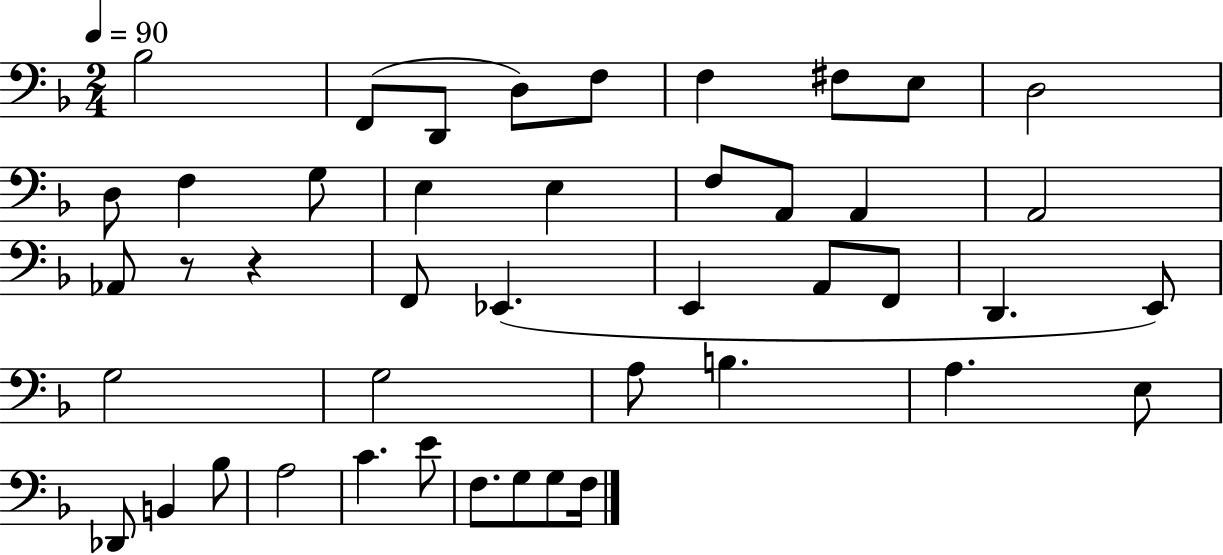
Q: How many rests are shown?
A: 2